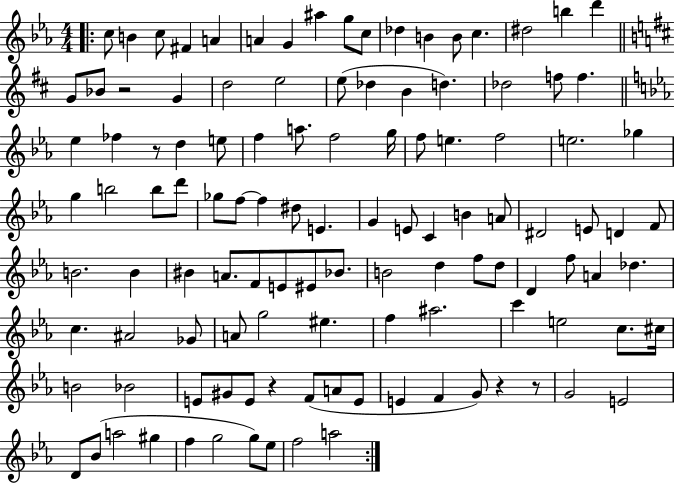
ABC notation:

X:1
T:
M:4/4
L:1/8
K:Eb
|: c =B2 c ^F2 =A2 | =A2 G2 ^a2 g c | _d2 =B2 =B c3 | ^d4 =b2 =d'2 ||
K:D
G _B z4 G2 | d4 e4 | (e _d2 B2 =d3) | _d4 =f =f3 ||
K:Eb
e2 _f2 z d2 =e | f2 =a3/2 f4 g/2 | f =e3 f4 | =e6 _g2 |
g2 =b4 =b d' | _g f- f2 ^d =E3 | G2 =E C2 =B2 =A | ^D4 =E =D2 F |
=B6 =B2 | ^B2 =A3/2 F =E ^E _B3/2 | =B4 d2 f d | D2 f =A2 _d3 |
c3 ^A4 _G | =A g4 ^e3 | f2 ^a6 | c'2 =e4 c3/2 ^c/2 |
=B4 _B4 | =E ^G =E z2 (F =A =E | =E2 F2 G) z2 z | G4 =E4 |
D (B =a4 ^g2 | f2 g4 g) e | f4 =a4 :|